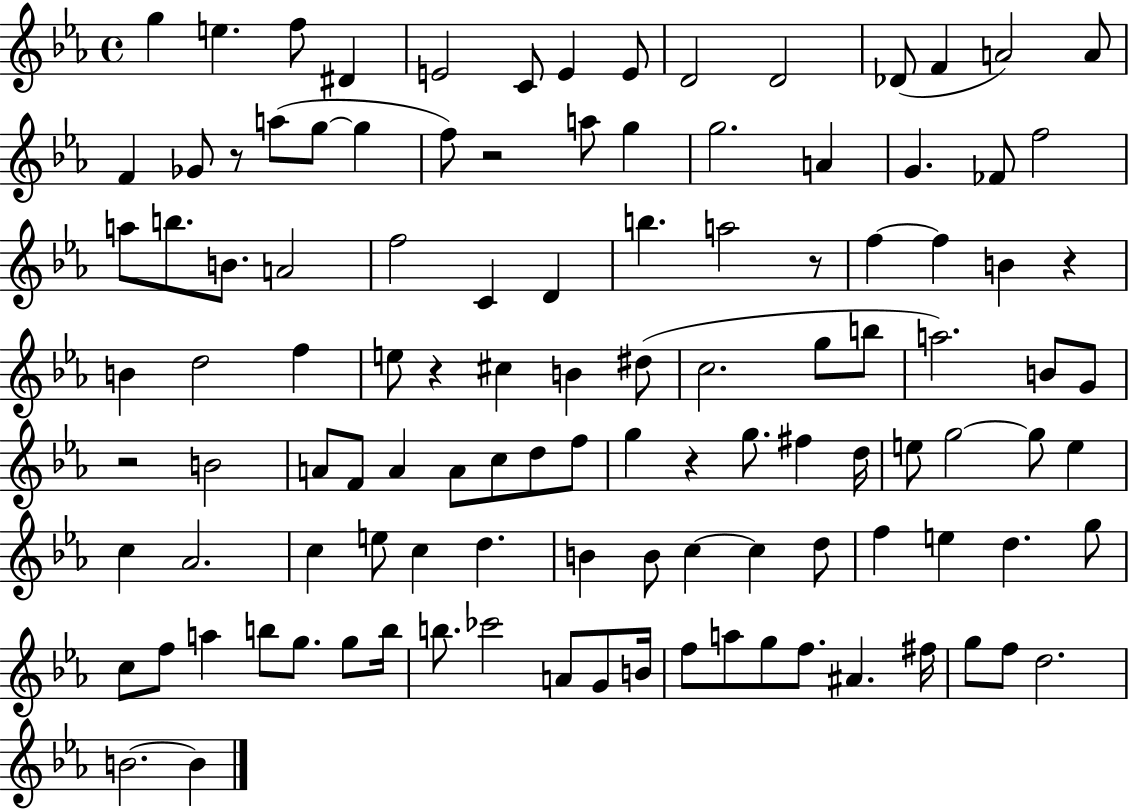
G5/q E5/q. F5/e D#4/q E4/h C4/e E4/q E4/e D4/h D4/h Db4/e F4/q A4/h A4/e F4/q Gb4/e R/e A5/e G5/e G5/q F5/e R/h A5/e G5/q G5/h. A4/q G4/q. Fb4/e F5/h A5/e B5/e. B4/e. A4/h F5/h C4/q D4/q B5/q. A5/h R/e F5/q F5/q B4/q R/q B4/q D5/h F5/q E5/e R/q C#5/q B4/q D#5/e C5/h. G5/e B5/e A5/h. B4/e G4/e R/h B4/h A4/e F4/e A4/q A4/e C5/e D5/e F5/e G5/q R/q G5/e. F#5/q D5/s E5/e G5/h G5/e E5/q C5/q Ab4/h. C5/q E5/e C5/q D5/q. B4/q B4/e C5/q C5/q D5/e F5/q E5/q D5/q. G5/e C5/e F5/e A5/q B5/e G5/e. G5/e B5/s B5/e. Cb6/h A4/e G4/e B4/s F5/e A5/e G5/e F5/e. A#4/q. F#5/s G5/e F5/e D5/h. B4/h. B4/q